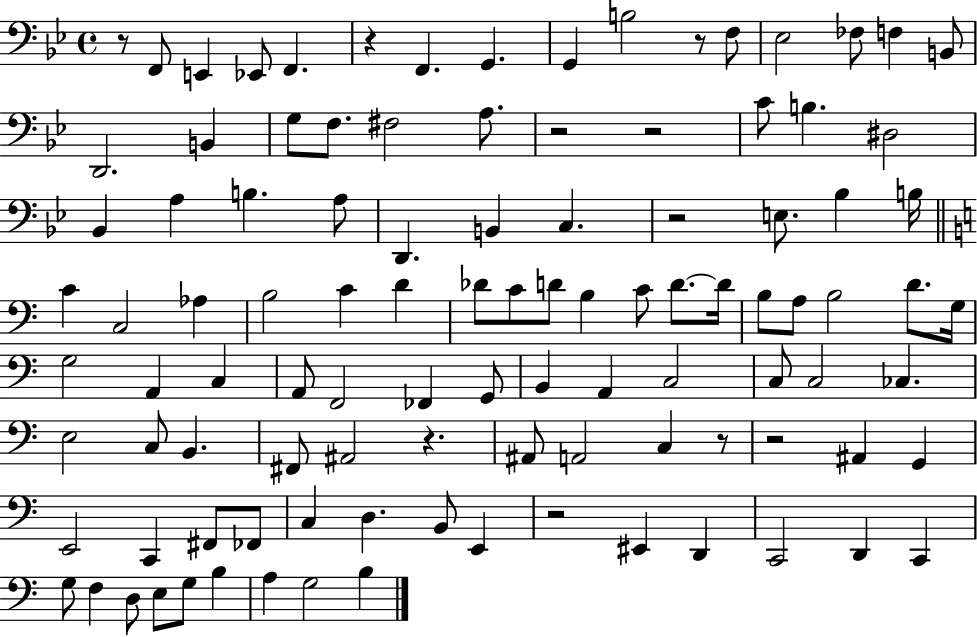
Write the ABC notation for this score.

X:1
T:
M:C
L:1/8
K:Bb clef=bass
z F,, =E,,2 _E,, F,,3 | z2 F,,3 G,,3 | G,,2 =B,4 z F, | E,4 _F, =F,2 =B,, |
D,,6 =B,,2 | G, F,3/2 ^F,4 A,3/2 | z4 z4 | C =B,3 ^D,4 |
B,,2 A,2 =B,3 A, | D,,3 =B,,2 C,3 | z4 =E,3/2 B,2 =B,/2 ||
K:C clef=bass
C2 C,4 _A,2 | B,4 C2 D2 | _D C =D B,2 C =D3/2- =D/2 | B, A, B,4 D3/2 G,/2 |
G,4 A,,2 C,2 | A,, F,,4 _F,,2 G,, | B,,2 A,,2 C,4 | C, C,4 _C,3 |
E,4 C, B,,3 | ^F,, ^A,,4 z3 | ^A,, =A,,4 C,2 z | z4 ^A,,2 G,,2 |
E,,4 C,,2 ^F,, _F,, | C,2 D,3 B,, E,,2 | z4 ^E,,2 D,,2 | C,,4 D,,2 C,,2 |
G, F,2 D, E, G, B,2 | A,2 G,4 B,2 |]